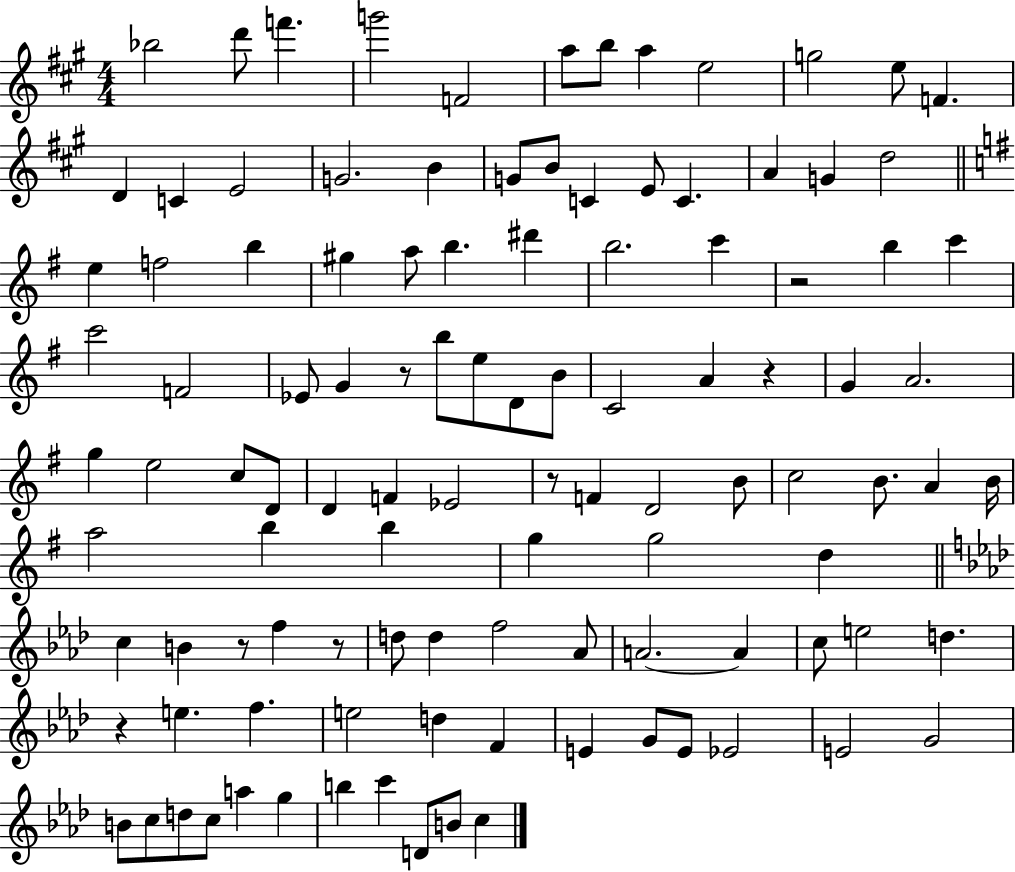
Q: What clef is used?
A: treble